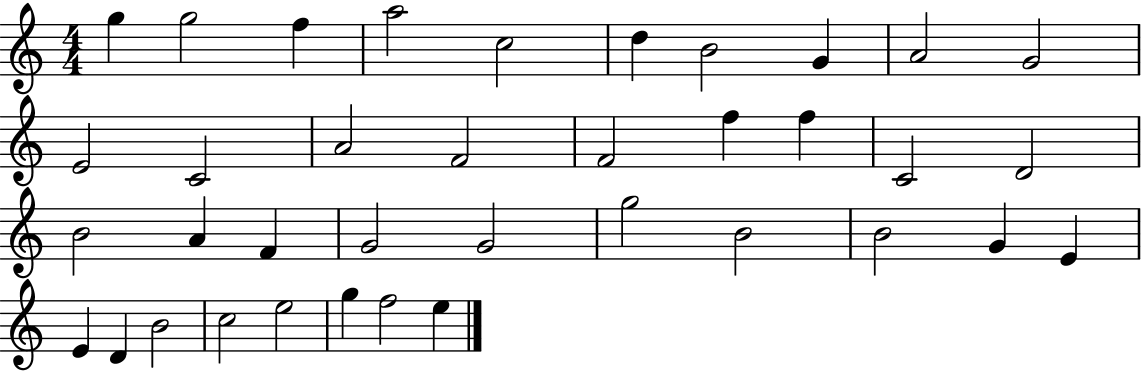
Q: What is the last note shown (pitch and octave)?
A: E5